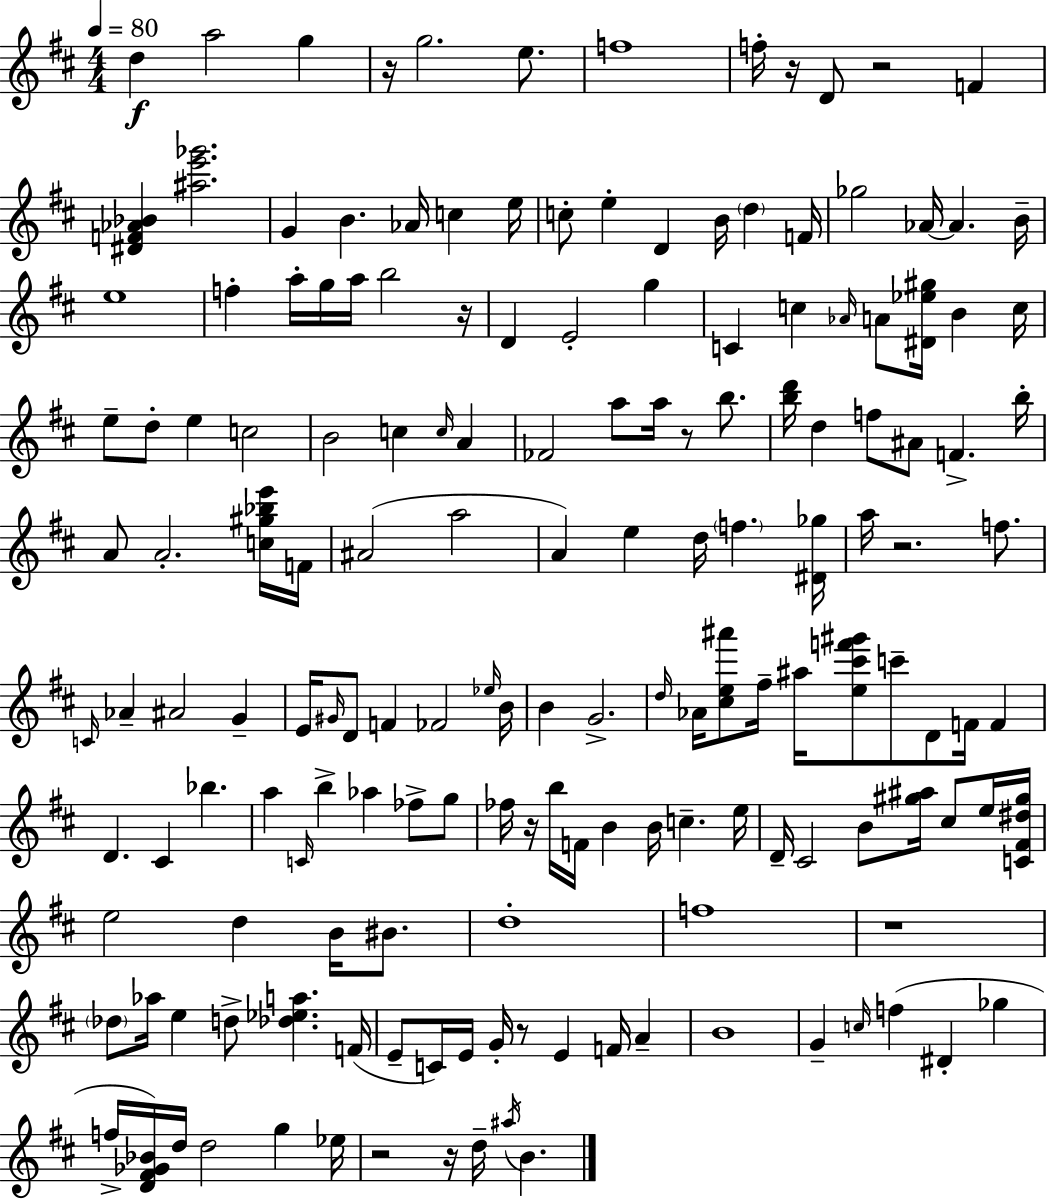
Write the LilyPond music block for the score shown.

{
  \clef treble
  \numericTimeSignature
  \time 4/4
  \key d \major
  \tempo 4 = 80
  d''4\f a''2 g''4 | r16 g''2. e''8. | f''1 | f''16-. r16 d'8 r2 f'4 | \break <dis' f' aes' bes'>4 <ais'' e''' ges'''>2. | g'4 b'4. aes'16 c''4 e''16 | c''8-. e''4-. d'4 b'16 \parenthesize d''4 f'16 | ges''2 aes'16~ aes'4. b'16-- | \break e''1 | f''4-. a''16-. g''16 a''16 b''2 r16 | d'4 e'2-. g''4 | c'4 c''4 \grace { aes'16 } a'8 <dis' ees'' gis''>16 b'4 c''16 | \break e''8-- d''8-. e''4 c''2 | b'2 c''4 \grace { c''16 } a'4 | fes'2 a''8 a''16 r8 b''8. | <b'' d'''>16 d''4 f''8 ais'8 f'4.-> b''16-. | \break a'8 a'2.-. <c'' gis'' bes'' e'''>16 f'16 | ais'2( a''2 | a'4) e''4 d''16 \parenthesize f''4. <dis' ges''>16 | a''16 r2. f''8. | \break \grace { c'16 } aes'4-- ais'2 g'4-- | e'16 \grace { gis'16 } d'8 f'4 fes'2 \grace { ees''16 } b'16 | b'4 g'2.-> | \grace { d''16 } aes'16 <cis'' e'' ais'''>8 fis''16-- ais''16 <e'' cis''' f''' gis'''>8 c'''8-- d'8 f'16 f'4 | \break d'4. cis'4 bes''4. | a''4 \grace { c'16 } b''4-> aes''4 fes''8-> g''8 | fes''16 r16 b''16 f'16 b'4 b'16 c''4.-- e''16 | d'16-- cis'2 b'8 <gis'' ais''>16 cis''8 e''16 <c' fis' dis'' gis''>16 | \break e''2 d''4 b'16 bis'8. | d''1-. | f''1 | r1 | \break \parenthesize des''8 aes''16 e''4 d''8-> <des'' ees'' a''>4. f'16( | e'8-- c'16) e'16 g'16-. r8 e'4 f'16 a'4-- | b'1 | g'4-- \grace { c''16 } f''4( dis'4-. ges''4 | \break f''16-> <d' fis' ges' bes'>16) d''16 d''2 g''4 ees''16 | r2 r16 d''16-- \acciaccatura { ais''16 } b'4. | \bar "|."
}